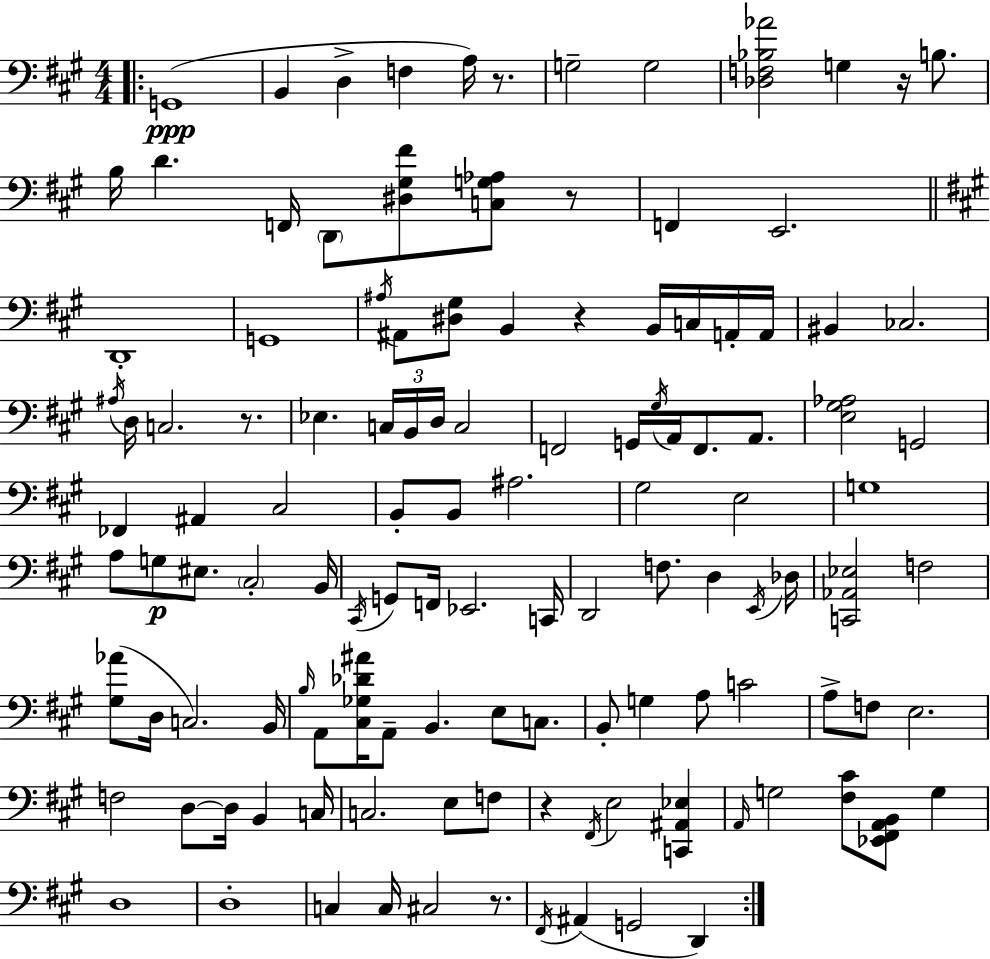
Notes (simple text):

G2/w B2/q D3/q F3/q A3/s R/e. G3/h G3/h [Db3,F3,Bb3,Ab4]/h G3/q R/s B3/e. B3/s D4/q. F2/s D2/e [D#3,G#3,F#4]/e [C3,G3,Ab3]/e R/e F2/q E2/h. D2/w G2/w {A#3/s} A#2/e [D#3,G#3]/e B2/q R/q B2/s C3/s A2/s A2/s B#2/q Cb3/h. {A#3/s} D3/s C3/h. R/e. Eb3/q. 3(C3/s B2/s D3/s) C3/h F2/h G2/s {G#3/s} A2/s F2/e. A2/e. [E3,G#3,Ab3]/h G2/h Fb2/q A#2/q C#3/h B2/e B2/e A#3/h. G#3/h E3/h G3/w A3/e G3/e E#3/e. C#3/h B2/s {C#2/s} G2/e F2/s Eb2/h. C2/s D2/h F3/e. D3/q {E2/s} Db3/s [C2,Ab2,Eb3]/h F3/h [G#3,Ab4]/e D3/s C3/h. B2/s {B3/s} A2/e [C#3,Gb3,Db4,A#4]/s A2/e B2/q. E3/e C3/e. B2/e G3/q A3/e C4/h A3/e F3/e E3/h. F3/h D3/e D3/s B2/q C3/s C3/h. E3/e F3/e R/q {F#2/s} E3/h [C2,A#2,Eb3]/q {A2/s} G3/h [F#3,C#4]/e [Eb2,F#2,A2,B2]/e G3/q D3/w D3/w C3/q C3/s C#3/h R/e. {F#2/s} A#2/q G2/h D2/q